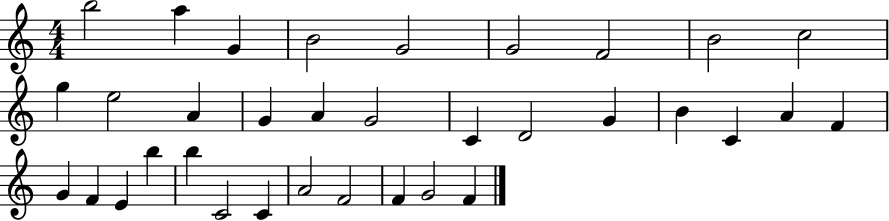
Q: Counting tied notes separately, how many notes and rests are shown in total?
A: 34